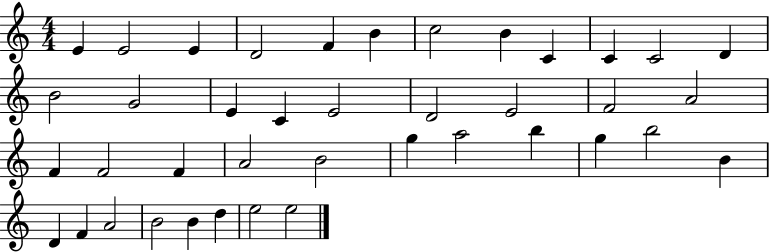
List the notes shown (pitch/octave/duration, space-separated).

E4/q E4/h E4/q D4/h F4/q B4/q C5/h B4/q C4/q C4/q C4/h D4/q B4/h G4/h E4/q C4/q E4/h D4/h E4/h F4/h A4/h F4/q F4/h F4/q A4/h B4/h G5/q A5/h B5/q G5/q B5/h B4/q D4/q F4/q A4/h B4/h B4/q D5/q E5/h E5/h